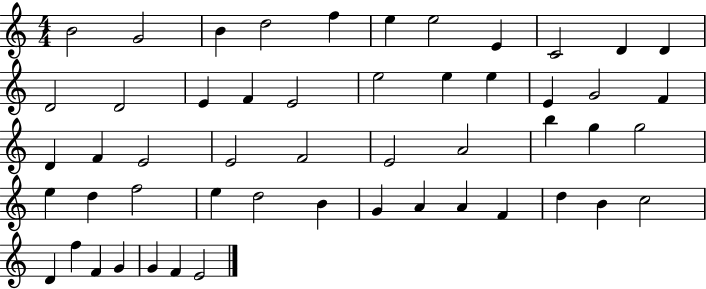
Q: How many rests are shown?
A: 0